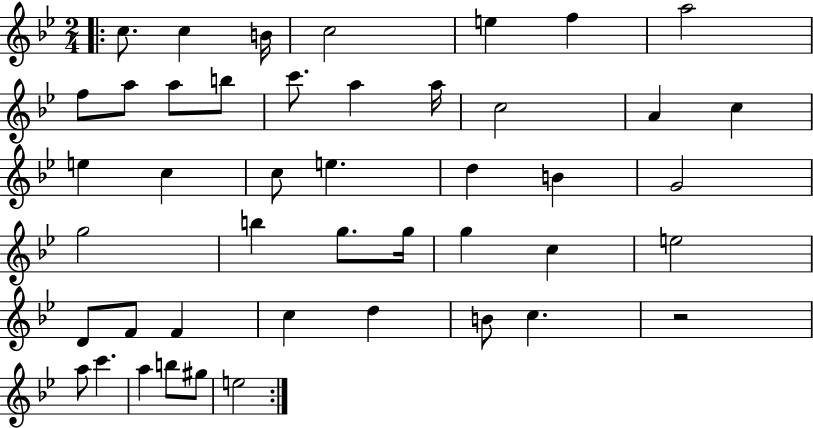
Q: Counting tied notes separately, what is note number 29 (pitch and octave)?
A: G5